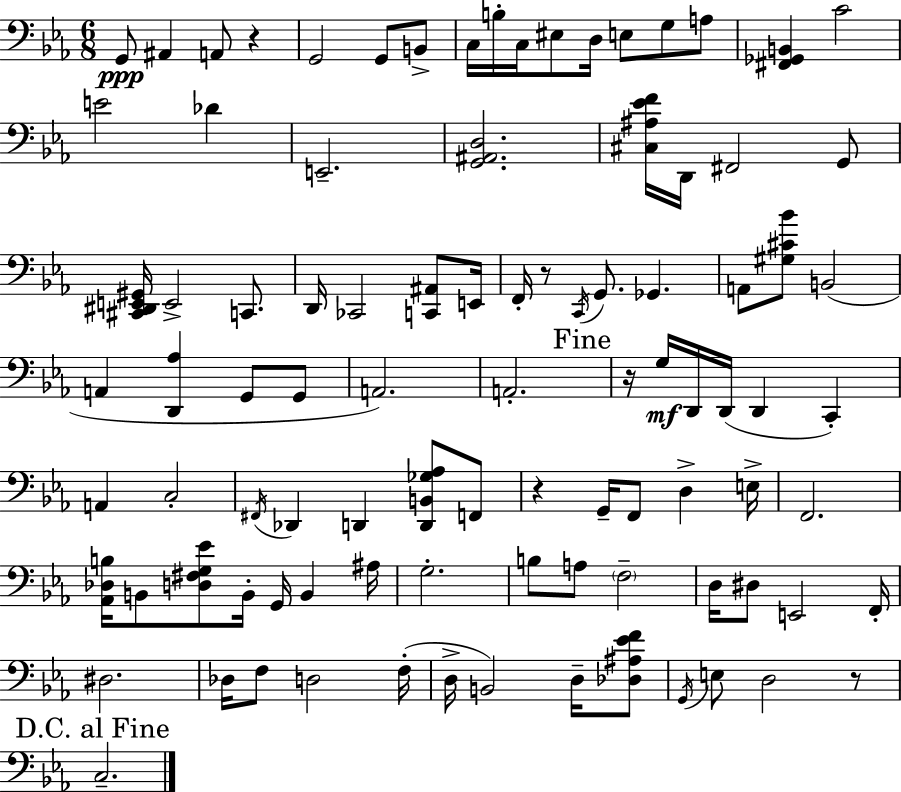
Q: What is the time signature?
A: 6/8